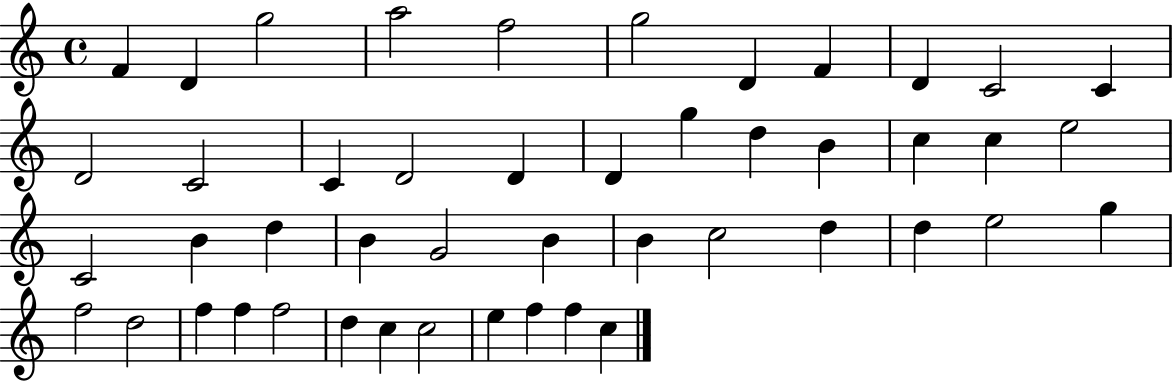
X:1
T:
M:C
L:1/8
K:C
F2 D2 g4 | a4 f4 | g4 D2 F2 | D2 C4 C2 |
D4 C4 | C2 D4 D2 | D2 g2 d2 B2 | c2 c2 e4 |
C4 B2 d2 | B2 G4 B2 | B2 c4 d2 | d2 e4 g2 |
f4 d4 | f2 f2 f4 | d2 c2 c4 | e2 f2 f2 c2 |]